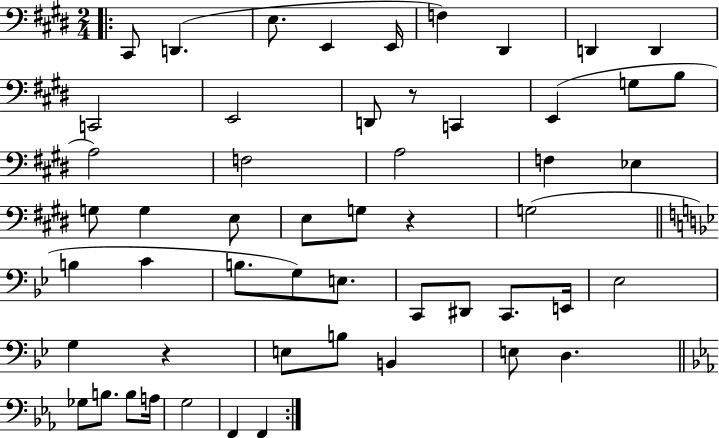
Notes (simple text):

C#2/e D2/q. E3/e. E2/q E2/s F3/q D#2/q D2/q D2/q C2/h E2/h D2/e R/e C2/q E2/q G3/e B3/e A3/h F3/h A3/h F3/q Eb3/q G3/e G3/q E3/e E3/e G3/e R/q G3/h B3/q C4/q B3/e. G3/e E3/e. C2/e D#2/e C2/e. E2/s Eb3/h G3/q R/q E3/e B3/e B2/q E3/e D3/q. Gb3/e B3/e. B3/e A3/s G3/h F2/q F2/q